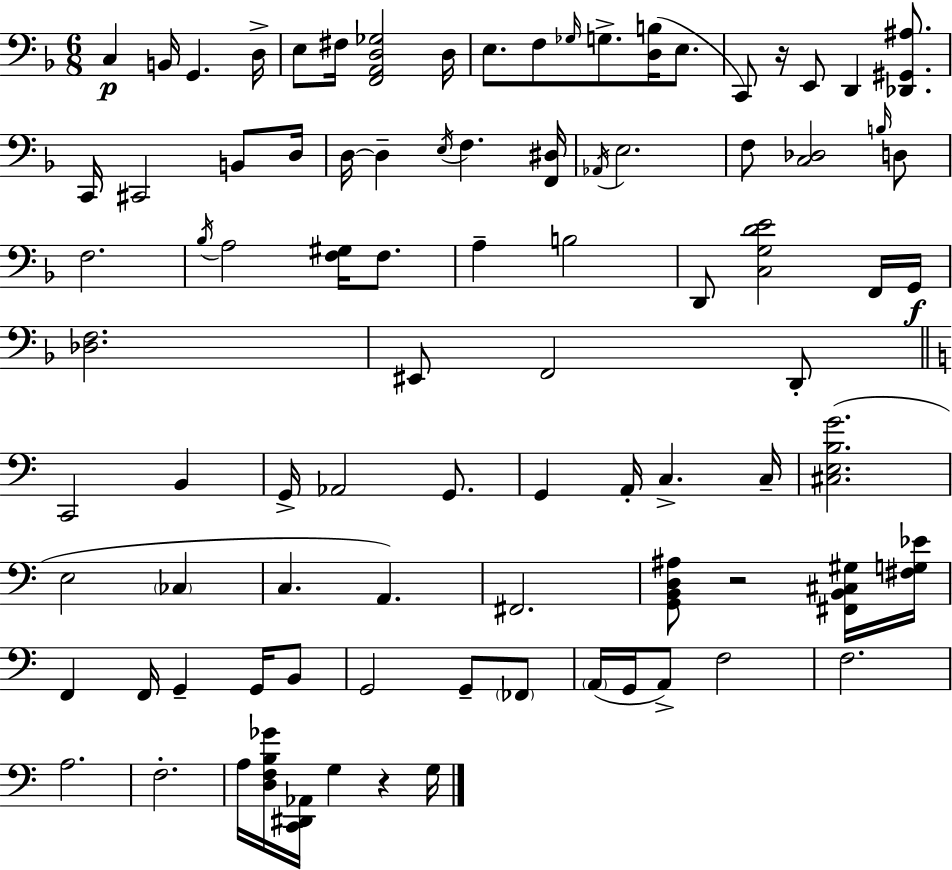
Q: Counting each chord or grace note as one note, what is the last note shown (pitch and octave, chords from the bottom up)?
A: G3